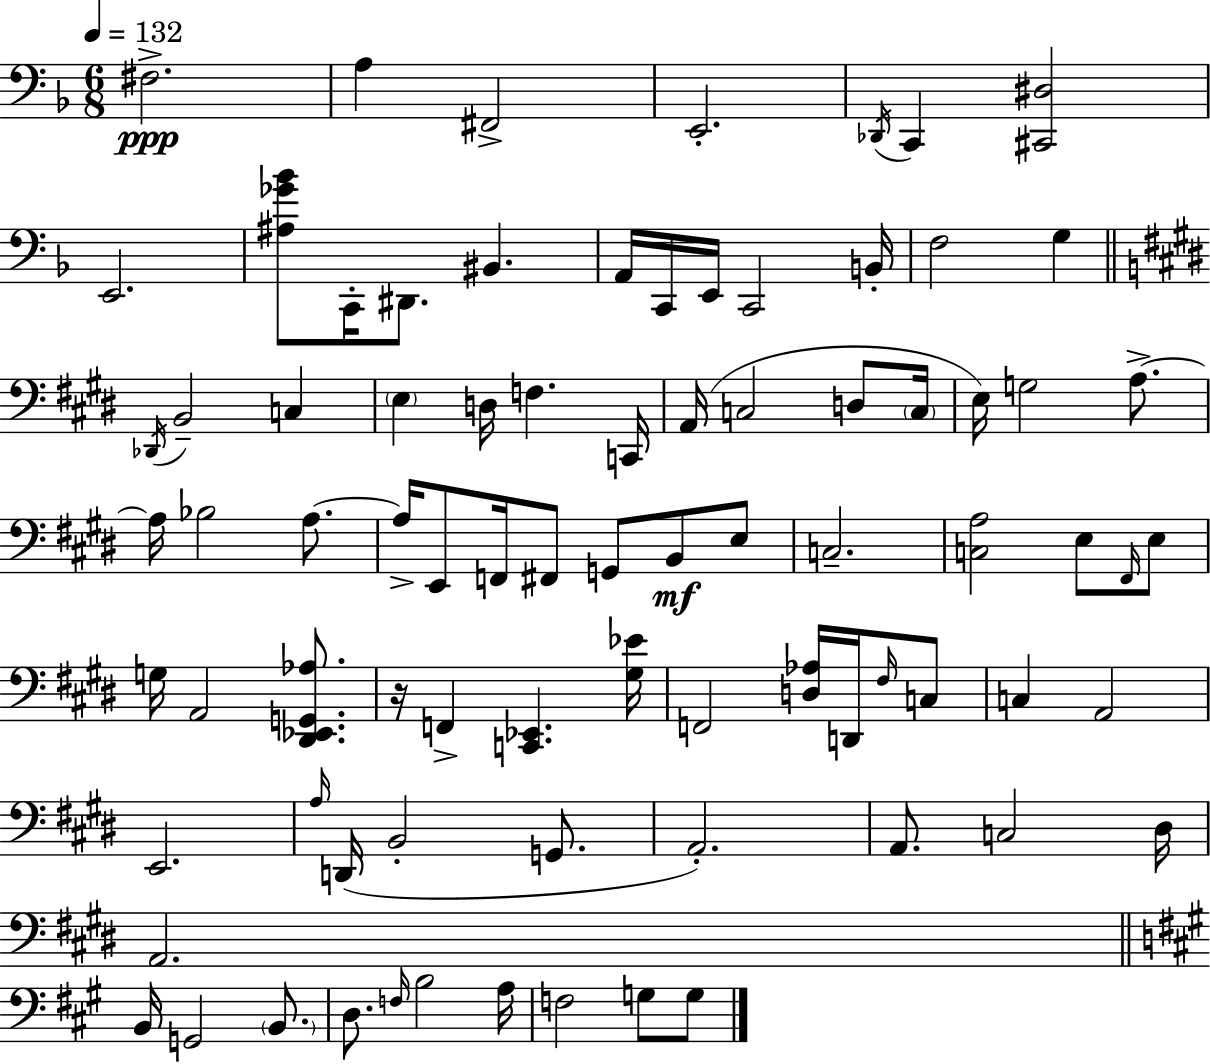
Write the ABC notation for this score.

X:1
T:
M:6/8
L:1/8
Q:1/4=132
K:Dm clef=bass
!ppp!!accent!^F,6 | A,2 !accent!^F,,4 | .E,,6 | {/_D,,/2} C,,2 [^C,,^D,]4 |
E,,6 | [^A,_GB] .C,,/2 ^D,,3/2 ^B,,3 | A,,/2 C,,/2 E,,/2 C,,4 .=B,,/2 | F,4 G,2 ||
K:E clef=bass
{/_D,,/2} !tenuto!B,,4 =C,2 | E,2 =D,/2 =F,3 =C,,/2 | (A,,/2 =C,4 =D, =C,/2 | E,/2) =G,4 !accent!A,3/2- |
A,/2 _B,4 A,3/2- | !accent!A,/2 E,, =F,,/2 ^F,, =G,, !mf!B,, E, | !tenuto!=C,6 | [=C,A,]4 E, {F,,/2} E, |
=G,/2 A,,4 [D,,_E,,=G,,_A,]3/2 | z/2 !accent!=F,,2 [=C,,_E,,]3 [G,_E]/2 | =F,,4 [=D,_A,]/2 =D,,/2 {^F,/2} =C, | =C,2 A,,4 |
E,,6 | {A,/2} (=D,,/2 .B,,4 =G,,3/2 | .A,,6) | A,,3/2 =C,4 D,/2 |
A,,6 ||
K:A clef=bass
B,,/2 =G,,4 B,,3/2 | D,3/2 {=F,/2} B,4 A,/2 | =F,4 =G, =G, |]